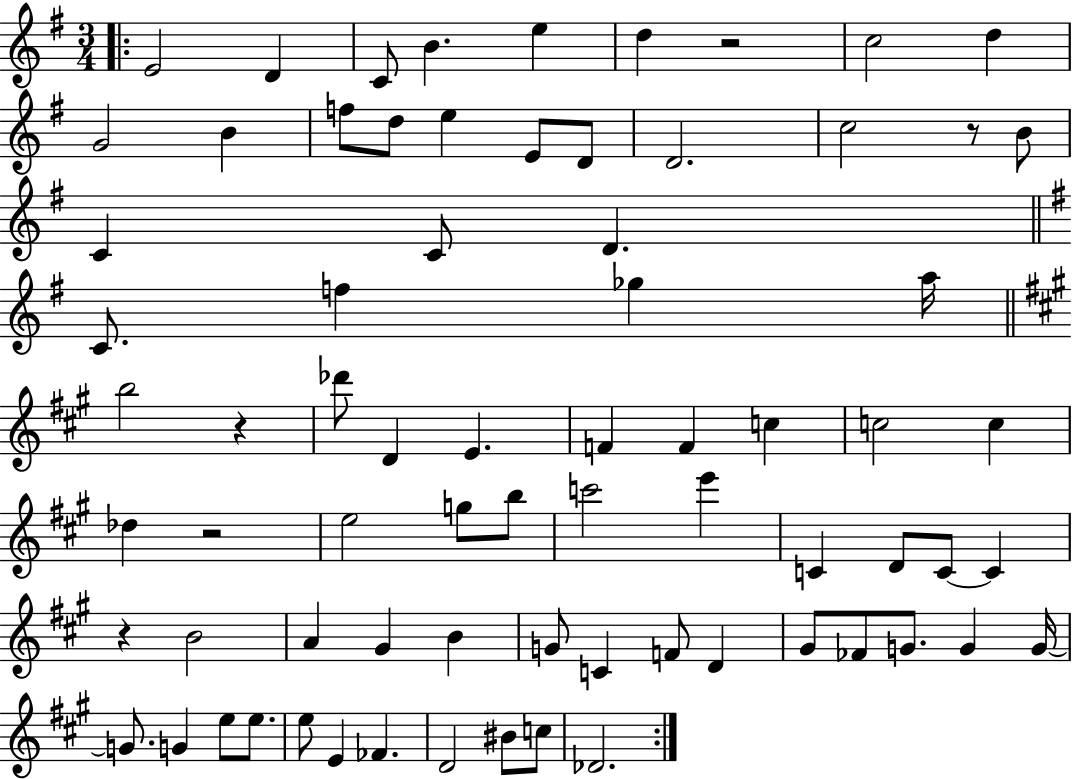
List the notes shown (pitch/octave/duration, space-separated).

E4/h D4/q C4/e B4/q. E5/q D5/q R/h C5/h D5/q G4/h B4/q F5/e D5/e E5/q E4/e D4/e D4/h. C5/h R/e B4/e C4/q C4/e D4/q. C4/e. F5/q Gb5/q A5/s B5/h R/q Db6/e D4/q E4/q. F4/q F4/q C5/q C5/h C5/q Db5/q R/h E5/h G5/e B5/e C6/h E6/q C4/q D4/e C4/e C4/q R/q B4/h A4/q G#4/q B4/q G4/e C4/q F4/e D4/q G#4/e Fb4/e G4/e. G4/q G4/s G4/e. G4/q E5/e E5/e. E5/e E4/q Fb4/q. D4/h B#4/e C5/e Db4/h.